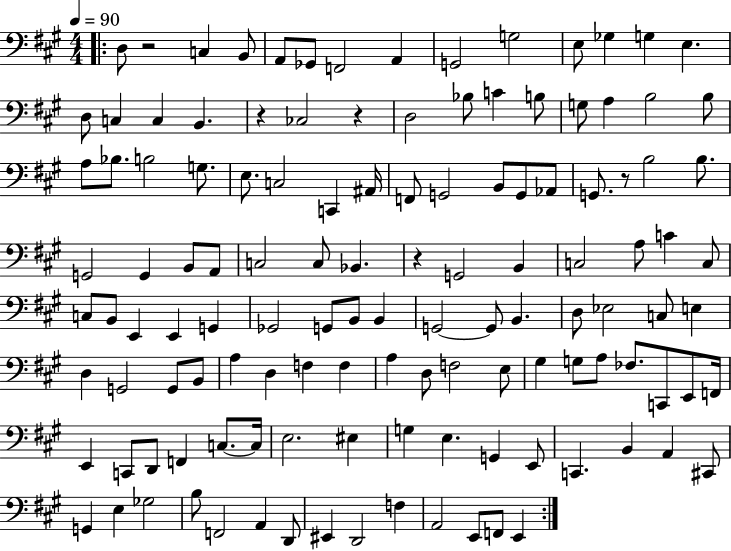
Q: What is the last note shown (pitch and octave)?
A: E2